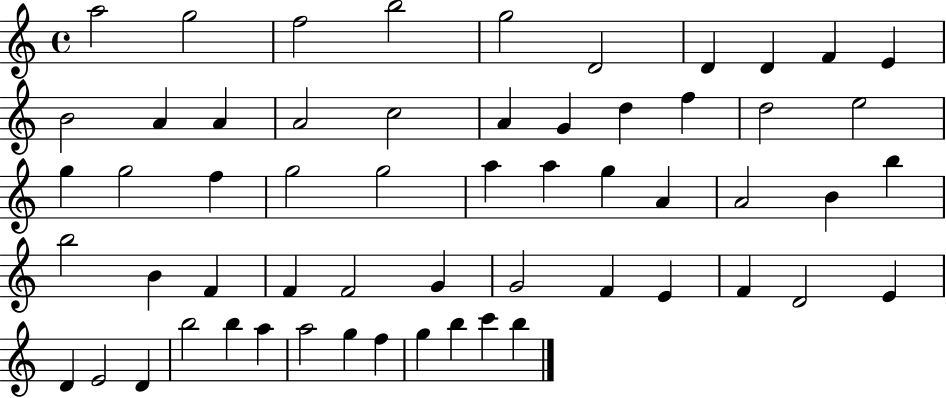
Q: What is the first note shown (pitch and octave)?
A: A5